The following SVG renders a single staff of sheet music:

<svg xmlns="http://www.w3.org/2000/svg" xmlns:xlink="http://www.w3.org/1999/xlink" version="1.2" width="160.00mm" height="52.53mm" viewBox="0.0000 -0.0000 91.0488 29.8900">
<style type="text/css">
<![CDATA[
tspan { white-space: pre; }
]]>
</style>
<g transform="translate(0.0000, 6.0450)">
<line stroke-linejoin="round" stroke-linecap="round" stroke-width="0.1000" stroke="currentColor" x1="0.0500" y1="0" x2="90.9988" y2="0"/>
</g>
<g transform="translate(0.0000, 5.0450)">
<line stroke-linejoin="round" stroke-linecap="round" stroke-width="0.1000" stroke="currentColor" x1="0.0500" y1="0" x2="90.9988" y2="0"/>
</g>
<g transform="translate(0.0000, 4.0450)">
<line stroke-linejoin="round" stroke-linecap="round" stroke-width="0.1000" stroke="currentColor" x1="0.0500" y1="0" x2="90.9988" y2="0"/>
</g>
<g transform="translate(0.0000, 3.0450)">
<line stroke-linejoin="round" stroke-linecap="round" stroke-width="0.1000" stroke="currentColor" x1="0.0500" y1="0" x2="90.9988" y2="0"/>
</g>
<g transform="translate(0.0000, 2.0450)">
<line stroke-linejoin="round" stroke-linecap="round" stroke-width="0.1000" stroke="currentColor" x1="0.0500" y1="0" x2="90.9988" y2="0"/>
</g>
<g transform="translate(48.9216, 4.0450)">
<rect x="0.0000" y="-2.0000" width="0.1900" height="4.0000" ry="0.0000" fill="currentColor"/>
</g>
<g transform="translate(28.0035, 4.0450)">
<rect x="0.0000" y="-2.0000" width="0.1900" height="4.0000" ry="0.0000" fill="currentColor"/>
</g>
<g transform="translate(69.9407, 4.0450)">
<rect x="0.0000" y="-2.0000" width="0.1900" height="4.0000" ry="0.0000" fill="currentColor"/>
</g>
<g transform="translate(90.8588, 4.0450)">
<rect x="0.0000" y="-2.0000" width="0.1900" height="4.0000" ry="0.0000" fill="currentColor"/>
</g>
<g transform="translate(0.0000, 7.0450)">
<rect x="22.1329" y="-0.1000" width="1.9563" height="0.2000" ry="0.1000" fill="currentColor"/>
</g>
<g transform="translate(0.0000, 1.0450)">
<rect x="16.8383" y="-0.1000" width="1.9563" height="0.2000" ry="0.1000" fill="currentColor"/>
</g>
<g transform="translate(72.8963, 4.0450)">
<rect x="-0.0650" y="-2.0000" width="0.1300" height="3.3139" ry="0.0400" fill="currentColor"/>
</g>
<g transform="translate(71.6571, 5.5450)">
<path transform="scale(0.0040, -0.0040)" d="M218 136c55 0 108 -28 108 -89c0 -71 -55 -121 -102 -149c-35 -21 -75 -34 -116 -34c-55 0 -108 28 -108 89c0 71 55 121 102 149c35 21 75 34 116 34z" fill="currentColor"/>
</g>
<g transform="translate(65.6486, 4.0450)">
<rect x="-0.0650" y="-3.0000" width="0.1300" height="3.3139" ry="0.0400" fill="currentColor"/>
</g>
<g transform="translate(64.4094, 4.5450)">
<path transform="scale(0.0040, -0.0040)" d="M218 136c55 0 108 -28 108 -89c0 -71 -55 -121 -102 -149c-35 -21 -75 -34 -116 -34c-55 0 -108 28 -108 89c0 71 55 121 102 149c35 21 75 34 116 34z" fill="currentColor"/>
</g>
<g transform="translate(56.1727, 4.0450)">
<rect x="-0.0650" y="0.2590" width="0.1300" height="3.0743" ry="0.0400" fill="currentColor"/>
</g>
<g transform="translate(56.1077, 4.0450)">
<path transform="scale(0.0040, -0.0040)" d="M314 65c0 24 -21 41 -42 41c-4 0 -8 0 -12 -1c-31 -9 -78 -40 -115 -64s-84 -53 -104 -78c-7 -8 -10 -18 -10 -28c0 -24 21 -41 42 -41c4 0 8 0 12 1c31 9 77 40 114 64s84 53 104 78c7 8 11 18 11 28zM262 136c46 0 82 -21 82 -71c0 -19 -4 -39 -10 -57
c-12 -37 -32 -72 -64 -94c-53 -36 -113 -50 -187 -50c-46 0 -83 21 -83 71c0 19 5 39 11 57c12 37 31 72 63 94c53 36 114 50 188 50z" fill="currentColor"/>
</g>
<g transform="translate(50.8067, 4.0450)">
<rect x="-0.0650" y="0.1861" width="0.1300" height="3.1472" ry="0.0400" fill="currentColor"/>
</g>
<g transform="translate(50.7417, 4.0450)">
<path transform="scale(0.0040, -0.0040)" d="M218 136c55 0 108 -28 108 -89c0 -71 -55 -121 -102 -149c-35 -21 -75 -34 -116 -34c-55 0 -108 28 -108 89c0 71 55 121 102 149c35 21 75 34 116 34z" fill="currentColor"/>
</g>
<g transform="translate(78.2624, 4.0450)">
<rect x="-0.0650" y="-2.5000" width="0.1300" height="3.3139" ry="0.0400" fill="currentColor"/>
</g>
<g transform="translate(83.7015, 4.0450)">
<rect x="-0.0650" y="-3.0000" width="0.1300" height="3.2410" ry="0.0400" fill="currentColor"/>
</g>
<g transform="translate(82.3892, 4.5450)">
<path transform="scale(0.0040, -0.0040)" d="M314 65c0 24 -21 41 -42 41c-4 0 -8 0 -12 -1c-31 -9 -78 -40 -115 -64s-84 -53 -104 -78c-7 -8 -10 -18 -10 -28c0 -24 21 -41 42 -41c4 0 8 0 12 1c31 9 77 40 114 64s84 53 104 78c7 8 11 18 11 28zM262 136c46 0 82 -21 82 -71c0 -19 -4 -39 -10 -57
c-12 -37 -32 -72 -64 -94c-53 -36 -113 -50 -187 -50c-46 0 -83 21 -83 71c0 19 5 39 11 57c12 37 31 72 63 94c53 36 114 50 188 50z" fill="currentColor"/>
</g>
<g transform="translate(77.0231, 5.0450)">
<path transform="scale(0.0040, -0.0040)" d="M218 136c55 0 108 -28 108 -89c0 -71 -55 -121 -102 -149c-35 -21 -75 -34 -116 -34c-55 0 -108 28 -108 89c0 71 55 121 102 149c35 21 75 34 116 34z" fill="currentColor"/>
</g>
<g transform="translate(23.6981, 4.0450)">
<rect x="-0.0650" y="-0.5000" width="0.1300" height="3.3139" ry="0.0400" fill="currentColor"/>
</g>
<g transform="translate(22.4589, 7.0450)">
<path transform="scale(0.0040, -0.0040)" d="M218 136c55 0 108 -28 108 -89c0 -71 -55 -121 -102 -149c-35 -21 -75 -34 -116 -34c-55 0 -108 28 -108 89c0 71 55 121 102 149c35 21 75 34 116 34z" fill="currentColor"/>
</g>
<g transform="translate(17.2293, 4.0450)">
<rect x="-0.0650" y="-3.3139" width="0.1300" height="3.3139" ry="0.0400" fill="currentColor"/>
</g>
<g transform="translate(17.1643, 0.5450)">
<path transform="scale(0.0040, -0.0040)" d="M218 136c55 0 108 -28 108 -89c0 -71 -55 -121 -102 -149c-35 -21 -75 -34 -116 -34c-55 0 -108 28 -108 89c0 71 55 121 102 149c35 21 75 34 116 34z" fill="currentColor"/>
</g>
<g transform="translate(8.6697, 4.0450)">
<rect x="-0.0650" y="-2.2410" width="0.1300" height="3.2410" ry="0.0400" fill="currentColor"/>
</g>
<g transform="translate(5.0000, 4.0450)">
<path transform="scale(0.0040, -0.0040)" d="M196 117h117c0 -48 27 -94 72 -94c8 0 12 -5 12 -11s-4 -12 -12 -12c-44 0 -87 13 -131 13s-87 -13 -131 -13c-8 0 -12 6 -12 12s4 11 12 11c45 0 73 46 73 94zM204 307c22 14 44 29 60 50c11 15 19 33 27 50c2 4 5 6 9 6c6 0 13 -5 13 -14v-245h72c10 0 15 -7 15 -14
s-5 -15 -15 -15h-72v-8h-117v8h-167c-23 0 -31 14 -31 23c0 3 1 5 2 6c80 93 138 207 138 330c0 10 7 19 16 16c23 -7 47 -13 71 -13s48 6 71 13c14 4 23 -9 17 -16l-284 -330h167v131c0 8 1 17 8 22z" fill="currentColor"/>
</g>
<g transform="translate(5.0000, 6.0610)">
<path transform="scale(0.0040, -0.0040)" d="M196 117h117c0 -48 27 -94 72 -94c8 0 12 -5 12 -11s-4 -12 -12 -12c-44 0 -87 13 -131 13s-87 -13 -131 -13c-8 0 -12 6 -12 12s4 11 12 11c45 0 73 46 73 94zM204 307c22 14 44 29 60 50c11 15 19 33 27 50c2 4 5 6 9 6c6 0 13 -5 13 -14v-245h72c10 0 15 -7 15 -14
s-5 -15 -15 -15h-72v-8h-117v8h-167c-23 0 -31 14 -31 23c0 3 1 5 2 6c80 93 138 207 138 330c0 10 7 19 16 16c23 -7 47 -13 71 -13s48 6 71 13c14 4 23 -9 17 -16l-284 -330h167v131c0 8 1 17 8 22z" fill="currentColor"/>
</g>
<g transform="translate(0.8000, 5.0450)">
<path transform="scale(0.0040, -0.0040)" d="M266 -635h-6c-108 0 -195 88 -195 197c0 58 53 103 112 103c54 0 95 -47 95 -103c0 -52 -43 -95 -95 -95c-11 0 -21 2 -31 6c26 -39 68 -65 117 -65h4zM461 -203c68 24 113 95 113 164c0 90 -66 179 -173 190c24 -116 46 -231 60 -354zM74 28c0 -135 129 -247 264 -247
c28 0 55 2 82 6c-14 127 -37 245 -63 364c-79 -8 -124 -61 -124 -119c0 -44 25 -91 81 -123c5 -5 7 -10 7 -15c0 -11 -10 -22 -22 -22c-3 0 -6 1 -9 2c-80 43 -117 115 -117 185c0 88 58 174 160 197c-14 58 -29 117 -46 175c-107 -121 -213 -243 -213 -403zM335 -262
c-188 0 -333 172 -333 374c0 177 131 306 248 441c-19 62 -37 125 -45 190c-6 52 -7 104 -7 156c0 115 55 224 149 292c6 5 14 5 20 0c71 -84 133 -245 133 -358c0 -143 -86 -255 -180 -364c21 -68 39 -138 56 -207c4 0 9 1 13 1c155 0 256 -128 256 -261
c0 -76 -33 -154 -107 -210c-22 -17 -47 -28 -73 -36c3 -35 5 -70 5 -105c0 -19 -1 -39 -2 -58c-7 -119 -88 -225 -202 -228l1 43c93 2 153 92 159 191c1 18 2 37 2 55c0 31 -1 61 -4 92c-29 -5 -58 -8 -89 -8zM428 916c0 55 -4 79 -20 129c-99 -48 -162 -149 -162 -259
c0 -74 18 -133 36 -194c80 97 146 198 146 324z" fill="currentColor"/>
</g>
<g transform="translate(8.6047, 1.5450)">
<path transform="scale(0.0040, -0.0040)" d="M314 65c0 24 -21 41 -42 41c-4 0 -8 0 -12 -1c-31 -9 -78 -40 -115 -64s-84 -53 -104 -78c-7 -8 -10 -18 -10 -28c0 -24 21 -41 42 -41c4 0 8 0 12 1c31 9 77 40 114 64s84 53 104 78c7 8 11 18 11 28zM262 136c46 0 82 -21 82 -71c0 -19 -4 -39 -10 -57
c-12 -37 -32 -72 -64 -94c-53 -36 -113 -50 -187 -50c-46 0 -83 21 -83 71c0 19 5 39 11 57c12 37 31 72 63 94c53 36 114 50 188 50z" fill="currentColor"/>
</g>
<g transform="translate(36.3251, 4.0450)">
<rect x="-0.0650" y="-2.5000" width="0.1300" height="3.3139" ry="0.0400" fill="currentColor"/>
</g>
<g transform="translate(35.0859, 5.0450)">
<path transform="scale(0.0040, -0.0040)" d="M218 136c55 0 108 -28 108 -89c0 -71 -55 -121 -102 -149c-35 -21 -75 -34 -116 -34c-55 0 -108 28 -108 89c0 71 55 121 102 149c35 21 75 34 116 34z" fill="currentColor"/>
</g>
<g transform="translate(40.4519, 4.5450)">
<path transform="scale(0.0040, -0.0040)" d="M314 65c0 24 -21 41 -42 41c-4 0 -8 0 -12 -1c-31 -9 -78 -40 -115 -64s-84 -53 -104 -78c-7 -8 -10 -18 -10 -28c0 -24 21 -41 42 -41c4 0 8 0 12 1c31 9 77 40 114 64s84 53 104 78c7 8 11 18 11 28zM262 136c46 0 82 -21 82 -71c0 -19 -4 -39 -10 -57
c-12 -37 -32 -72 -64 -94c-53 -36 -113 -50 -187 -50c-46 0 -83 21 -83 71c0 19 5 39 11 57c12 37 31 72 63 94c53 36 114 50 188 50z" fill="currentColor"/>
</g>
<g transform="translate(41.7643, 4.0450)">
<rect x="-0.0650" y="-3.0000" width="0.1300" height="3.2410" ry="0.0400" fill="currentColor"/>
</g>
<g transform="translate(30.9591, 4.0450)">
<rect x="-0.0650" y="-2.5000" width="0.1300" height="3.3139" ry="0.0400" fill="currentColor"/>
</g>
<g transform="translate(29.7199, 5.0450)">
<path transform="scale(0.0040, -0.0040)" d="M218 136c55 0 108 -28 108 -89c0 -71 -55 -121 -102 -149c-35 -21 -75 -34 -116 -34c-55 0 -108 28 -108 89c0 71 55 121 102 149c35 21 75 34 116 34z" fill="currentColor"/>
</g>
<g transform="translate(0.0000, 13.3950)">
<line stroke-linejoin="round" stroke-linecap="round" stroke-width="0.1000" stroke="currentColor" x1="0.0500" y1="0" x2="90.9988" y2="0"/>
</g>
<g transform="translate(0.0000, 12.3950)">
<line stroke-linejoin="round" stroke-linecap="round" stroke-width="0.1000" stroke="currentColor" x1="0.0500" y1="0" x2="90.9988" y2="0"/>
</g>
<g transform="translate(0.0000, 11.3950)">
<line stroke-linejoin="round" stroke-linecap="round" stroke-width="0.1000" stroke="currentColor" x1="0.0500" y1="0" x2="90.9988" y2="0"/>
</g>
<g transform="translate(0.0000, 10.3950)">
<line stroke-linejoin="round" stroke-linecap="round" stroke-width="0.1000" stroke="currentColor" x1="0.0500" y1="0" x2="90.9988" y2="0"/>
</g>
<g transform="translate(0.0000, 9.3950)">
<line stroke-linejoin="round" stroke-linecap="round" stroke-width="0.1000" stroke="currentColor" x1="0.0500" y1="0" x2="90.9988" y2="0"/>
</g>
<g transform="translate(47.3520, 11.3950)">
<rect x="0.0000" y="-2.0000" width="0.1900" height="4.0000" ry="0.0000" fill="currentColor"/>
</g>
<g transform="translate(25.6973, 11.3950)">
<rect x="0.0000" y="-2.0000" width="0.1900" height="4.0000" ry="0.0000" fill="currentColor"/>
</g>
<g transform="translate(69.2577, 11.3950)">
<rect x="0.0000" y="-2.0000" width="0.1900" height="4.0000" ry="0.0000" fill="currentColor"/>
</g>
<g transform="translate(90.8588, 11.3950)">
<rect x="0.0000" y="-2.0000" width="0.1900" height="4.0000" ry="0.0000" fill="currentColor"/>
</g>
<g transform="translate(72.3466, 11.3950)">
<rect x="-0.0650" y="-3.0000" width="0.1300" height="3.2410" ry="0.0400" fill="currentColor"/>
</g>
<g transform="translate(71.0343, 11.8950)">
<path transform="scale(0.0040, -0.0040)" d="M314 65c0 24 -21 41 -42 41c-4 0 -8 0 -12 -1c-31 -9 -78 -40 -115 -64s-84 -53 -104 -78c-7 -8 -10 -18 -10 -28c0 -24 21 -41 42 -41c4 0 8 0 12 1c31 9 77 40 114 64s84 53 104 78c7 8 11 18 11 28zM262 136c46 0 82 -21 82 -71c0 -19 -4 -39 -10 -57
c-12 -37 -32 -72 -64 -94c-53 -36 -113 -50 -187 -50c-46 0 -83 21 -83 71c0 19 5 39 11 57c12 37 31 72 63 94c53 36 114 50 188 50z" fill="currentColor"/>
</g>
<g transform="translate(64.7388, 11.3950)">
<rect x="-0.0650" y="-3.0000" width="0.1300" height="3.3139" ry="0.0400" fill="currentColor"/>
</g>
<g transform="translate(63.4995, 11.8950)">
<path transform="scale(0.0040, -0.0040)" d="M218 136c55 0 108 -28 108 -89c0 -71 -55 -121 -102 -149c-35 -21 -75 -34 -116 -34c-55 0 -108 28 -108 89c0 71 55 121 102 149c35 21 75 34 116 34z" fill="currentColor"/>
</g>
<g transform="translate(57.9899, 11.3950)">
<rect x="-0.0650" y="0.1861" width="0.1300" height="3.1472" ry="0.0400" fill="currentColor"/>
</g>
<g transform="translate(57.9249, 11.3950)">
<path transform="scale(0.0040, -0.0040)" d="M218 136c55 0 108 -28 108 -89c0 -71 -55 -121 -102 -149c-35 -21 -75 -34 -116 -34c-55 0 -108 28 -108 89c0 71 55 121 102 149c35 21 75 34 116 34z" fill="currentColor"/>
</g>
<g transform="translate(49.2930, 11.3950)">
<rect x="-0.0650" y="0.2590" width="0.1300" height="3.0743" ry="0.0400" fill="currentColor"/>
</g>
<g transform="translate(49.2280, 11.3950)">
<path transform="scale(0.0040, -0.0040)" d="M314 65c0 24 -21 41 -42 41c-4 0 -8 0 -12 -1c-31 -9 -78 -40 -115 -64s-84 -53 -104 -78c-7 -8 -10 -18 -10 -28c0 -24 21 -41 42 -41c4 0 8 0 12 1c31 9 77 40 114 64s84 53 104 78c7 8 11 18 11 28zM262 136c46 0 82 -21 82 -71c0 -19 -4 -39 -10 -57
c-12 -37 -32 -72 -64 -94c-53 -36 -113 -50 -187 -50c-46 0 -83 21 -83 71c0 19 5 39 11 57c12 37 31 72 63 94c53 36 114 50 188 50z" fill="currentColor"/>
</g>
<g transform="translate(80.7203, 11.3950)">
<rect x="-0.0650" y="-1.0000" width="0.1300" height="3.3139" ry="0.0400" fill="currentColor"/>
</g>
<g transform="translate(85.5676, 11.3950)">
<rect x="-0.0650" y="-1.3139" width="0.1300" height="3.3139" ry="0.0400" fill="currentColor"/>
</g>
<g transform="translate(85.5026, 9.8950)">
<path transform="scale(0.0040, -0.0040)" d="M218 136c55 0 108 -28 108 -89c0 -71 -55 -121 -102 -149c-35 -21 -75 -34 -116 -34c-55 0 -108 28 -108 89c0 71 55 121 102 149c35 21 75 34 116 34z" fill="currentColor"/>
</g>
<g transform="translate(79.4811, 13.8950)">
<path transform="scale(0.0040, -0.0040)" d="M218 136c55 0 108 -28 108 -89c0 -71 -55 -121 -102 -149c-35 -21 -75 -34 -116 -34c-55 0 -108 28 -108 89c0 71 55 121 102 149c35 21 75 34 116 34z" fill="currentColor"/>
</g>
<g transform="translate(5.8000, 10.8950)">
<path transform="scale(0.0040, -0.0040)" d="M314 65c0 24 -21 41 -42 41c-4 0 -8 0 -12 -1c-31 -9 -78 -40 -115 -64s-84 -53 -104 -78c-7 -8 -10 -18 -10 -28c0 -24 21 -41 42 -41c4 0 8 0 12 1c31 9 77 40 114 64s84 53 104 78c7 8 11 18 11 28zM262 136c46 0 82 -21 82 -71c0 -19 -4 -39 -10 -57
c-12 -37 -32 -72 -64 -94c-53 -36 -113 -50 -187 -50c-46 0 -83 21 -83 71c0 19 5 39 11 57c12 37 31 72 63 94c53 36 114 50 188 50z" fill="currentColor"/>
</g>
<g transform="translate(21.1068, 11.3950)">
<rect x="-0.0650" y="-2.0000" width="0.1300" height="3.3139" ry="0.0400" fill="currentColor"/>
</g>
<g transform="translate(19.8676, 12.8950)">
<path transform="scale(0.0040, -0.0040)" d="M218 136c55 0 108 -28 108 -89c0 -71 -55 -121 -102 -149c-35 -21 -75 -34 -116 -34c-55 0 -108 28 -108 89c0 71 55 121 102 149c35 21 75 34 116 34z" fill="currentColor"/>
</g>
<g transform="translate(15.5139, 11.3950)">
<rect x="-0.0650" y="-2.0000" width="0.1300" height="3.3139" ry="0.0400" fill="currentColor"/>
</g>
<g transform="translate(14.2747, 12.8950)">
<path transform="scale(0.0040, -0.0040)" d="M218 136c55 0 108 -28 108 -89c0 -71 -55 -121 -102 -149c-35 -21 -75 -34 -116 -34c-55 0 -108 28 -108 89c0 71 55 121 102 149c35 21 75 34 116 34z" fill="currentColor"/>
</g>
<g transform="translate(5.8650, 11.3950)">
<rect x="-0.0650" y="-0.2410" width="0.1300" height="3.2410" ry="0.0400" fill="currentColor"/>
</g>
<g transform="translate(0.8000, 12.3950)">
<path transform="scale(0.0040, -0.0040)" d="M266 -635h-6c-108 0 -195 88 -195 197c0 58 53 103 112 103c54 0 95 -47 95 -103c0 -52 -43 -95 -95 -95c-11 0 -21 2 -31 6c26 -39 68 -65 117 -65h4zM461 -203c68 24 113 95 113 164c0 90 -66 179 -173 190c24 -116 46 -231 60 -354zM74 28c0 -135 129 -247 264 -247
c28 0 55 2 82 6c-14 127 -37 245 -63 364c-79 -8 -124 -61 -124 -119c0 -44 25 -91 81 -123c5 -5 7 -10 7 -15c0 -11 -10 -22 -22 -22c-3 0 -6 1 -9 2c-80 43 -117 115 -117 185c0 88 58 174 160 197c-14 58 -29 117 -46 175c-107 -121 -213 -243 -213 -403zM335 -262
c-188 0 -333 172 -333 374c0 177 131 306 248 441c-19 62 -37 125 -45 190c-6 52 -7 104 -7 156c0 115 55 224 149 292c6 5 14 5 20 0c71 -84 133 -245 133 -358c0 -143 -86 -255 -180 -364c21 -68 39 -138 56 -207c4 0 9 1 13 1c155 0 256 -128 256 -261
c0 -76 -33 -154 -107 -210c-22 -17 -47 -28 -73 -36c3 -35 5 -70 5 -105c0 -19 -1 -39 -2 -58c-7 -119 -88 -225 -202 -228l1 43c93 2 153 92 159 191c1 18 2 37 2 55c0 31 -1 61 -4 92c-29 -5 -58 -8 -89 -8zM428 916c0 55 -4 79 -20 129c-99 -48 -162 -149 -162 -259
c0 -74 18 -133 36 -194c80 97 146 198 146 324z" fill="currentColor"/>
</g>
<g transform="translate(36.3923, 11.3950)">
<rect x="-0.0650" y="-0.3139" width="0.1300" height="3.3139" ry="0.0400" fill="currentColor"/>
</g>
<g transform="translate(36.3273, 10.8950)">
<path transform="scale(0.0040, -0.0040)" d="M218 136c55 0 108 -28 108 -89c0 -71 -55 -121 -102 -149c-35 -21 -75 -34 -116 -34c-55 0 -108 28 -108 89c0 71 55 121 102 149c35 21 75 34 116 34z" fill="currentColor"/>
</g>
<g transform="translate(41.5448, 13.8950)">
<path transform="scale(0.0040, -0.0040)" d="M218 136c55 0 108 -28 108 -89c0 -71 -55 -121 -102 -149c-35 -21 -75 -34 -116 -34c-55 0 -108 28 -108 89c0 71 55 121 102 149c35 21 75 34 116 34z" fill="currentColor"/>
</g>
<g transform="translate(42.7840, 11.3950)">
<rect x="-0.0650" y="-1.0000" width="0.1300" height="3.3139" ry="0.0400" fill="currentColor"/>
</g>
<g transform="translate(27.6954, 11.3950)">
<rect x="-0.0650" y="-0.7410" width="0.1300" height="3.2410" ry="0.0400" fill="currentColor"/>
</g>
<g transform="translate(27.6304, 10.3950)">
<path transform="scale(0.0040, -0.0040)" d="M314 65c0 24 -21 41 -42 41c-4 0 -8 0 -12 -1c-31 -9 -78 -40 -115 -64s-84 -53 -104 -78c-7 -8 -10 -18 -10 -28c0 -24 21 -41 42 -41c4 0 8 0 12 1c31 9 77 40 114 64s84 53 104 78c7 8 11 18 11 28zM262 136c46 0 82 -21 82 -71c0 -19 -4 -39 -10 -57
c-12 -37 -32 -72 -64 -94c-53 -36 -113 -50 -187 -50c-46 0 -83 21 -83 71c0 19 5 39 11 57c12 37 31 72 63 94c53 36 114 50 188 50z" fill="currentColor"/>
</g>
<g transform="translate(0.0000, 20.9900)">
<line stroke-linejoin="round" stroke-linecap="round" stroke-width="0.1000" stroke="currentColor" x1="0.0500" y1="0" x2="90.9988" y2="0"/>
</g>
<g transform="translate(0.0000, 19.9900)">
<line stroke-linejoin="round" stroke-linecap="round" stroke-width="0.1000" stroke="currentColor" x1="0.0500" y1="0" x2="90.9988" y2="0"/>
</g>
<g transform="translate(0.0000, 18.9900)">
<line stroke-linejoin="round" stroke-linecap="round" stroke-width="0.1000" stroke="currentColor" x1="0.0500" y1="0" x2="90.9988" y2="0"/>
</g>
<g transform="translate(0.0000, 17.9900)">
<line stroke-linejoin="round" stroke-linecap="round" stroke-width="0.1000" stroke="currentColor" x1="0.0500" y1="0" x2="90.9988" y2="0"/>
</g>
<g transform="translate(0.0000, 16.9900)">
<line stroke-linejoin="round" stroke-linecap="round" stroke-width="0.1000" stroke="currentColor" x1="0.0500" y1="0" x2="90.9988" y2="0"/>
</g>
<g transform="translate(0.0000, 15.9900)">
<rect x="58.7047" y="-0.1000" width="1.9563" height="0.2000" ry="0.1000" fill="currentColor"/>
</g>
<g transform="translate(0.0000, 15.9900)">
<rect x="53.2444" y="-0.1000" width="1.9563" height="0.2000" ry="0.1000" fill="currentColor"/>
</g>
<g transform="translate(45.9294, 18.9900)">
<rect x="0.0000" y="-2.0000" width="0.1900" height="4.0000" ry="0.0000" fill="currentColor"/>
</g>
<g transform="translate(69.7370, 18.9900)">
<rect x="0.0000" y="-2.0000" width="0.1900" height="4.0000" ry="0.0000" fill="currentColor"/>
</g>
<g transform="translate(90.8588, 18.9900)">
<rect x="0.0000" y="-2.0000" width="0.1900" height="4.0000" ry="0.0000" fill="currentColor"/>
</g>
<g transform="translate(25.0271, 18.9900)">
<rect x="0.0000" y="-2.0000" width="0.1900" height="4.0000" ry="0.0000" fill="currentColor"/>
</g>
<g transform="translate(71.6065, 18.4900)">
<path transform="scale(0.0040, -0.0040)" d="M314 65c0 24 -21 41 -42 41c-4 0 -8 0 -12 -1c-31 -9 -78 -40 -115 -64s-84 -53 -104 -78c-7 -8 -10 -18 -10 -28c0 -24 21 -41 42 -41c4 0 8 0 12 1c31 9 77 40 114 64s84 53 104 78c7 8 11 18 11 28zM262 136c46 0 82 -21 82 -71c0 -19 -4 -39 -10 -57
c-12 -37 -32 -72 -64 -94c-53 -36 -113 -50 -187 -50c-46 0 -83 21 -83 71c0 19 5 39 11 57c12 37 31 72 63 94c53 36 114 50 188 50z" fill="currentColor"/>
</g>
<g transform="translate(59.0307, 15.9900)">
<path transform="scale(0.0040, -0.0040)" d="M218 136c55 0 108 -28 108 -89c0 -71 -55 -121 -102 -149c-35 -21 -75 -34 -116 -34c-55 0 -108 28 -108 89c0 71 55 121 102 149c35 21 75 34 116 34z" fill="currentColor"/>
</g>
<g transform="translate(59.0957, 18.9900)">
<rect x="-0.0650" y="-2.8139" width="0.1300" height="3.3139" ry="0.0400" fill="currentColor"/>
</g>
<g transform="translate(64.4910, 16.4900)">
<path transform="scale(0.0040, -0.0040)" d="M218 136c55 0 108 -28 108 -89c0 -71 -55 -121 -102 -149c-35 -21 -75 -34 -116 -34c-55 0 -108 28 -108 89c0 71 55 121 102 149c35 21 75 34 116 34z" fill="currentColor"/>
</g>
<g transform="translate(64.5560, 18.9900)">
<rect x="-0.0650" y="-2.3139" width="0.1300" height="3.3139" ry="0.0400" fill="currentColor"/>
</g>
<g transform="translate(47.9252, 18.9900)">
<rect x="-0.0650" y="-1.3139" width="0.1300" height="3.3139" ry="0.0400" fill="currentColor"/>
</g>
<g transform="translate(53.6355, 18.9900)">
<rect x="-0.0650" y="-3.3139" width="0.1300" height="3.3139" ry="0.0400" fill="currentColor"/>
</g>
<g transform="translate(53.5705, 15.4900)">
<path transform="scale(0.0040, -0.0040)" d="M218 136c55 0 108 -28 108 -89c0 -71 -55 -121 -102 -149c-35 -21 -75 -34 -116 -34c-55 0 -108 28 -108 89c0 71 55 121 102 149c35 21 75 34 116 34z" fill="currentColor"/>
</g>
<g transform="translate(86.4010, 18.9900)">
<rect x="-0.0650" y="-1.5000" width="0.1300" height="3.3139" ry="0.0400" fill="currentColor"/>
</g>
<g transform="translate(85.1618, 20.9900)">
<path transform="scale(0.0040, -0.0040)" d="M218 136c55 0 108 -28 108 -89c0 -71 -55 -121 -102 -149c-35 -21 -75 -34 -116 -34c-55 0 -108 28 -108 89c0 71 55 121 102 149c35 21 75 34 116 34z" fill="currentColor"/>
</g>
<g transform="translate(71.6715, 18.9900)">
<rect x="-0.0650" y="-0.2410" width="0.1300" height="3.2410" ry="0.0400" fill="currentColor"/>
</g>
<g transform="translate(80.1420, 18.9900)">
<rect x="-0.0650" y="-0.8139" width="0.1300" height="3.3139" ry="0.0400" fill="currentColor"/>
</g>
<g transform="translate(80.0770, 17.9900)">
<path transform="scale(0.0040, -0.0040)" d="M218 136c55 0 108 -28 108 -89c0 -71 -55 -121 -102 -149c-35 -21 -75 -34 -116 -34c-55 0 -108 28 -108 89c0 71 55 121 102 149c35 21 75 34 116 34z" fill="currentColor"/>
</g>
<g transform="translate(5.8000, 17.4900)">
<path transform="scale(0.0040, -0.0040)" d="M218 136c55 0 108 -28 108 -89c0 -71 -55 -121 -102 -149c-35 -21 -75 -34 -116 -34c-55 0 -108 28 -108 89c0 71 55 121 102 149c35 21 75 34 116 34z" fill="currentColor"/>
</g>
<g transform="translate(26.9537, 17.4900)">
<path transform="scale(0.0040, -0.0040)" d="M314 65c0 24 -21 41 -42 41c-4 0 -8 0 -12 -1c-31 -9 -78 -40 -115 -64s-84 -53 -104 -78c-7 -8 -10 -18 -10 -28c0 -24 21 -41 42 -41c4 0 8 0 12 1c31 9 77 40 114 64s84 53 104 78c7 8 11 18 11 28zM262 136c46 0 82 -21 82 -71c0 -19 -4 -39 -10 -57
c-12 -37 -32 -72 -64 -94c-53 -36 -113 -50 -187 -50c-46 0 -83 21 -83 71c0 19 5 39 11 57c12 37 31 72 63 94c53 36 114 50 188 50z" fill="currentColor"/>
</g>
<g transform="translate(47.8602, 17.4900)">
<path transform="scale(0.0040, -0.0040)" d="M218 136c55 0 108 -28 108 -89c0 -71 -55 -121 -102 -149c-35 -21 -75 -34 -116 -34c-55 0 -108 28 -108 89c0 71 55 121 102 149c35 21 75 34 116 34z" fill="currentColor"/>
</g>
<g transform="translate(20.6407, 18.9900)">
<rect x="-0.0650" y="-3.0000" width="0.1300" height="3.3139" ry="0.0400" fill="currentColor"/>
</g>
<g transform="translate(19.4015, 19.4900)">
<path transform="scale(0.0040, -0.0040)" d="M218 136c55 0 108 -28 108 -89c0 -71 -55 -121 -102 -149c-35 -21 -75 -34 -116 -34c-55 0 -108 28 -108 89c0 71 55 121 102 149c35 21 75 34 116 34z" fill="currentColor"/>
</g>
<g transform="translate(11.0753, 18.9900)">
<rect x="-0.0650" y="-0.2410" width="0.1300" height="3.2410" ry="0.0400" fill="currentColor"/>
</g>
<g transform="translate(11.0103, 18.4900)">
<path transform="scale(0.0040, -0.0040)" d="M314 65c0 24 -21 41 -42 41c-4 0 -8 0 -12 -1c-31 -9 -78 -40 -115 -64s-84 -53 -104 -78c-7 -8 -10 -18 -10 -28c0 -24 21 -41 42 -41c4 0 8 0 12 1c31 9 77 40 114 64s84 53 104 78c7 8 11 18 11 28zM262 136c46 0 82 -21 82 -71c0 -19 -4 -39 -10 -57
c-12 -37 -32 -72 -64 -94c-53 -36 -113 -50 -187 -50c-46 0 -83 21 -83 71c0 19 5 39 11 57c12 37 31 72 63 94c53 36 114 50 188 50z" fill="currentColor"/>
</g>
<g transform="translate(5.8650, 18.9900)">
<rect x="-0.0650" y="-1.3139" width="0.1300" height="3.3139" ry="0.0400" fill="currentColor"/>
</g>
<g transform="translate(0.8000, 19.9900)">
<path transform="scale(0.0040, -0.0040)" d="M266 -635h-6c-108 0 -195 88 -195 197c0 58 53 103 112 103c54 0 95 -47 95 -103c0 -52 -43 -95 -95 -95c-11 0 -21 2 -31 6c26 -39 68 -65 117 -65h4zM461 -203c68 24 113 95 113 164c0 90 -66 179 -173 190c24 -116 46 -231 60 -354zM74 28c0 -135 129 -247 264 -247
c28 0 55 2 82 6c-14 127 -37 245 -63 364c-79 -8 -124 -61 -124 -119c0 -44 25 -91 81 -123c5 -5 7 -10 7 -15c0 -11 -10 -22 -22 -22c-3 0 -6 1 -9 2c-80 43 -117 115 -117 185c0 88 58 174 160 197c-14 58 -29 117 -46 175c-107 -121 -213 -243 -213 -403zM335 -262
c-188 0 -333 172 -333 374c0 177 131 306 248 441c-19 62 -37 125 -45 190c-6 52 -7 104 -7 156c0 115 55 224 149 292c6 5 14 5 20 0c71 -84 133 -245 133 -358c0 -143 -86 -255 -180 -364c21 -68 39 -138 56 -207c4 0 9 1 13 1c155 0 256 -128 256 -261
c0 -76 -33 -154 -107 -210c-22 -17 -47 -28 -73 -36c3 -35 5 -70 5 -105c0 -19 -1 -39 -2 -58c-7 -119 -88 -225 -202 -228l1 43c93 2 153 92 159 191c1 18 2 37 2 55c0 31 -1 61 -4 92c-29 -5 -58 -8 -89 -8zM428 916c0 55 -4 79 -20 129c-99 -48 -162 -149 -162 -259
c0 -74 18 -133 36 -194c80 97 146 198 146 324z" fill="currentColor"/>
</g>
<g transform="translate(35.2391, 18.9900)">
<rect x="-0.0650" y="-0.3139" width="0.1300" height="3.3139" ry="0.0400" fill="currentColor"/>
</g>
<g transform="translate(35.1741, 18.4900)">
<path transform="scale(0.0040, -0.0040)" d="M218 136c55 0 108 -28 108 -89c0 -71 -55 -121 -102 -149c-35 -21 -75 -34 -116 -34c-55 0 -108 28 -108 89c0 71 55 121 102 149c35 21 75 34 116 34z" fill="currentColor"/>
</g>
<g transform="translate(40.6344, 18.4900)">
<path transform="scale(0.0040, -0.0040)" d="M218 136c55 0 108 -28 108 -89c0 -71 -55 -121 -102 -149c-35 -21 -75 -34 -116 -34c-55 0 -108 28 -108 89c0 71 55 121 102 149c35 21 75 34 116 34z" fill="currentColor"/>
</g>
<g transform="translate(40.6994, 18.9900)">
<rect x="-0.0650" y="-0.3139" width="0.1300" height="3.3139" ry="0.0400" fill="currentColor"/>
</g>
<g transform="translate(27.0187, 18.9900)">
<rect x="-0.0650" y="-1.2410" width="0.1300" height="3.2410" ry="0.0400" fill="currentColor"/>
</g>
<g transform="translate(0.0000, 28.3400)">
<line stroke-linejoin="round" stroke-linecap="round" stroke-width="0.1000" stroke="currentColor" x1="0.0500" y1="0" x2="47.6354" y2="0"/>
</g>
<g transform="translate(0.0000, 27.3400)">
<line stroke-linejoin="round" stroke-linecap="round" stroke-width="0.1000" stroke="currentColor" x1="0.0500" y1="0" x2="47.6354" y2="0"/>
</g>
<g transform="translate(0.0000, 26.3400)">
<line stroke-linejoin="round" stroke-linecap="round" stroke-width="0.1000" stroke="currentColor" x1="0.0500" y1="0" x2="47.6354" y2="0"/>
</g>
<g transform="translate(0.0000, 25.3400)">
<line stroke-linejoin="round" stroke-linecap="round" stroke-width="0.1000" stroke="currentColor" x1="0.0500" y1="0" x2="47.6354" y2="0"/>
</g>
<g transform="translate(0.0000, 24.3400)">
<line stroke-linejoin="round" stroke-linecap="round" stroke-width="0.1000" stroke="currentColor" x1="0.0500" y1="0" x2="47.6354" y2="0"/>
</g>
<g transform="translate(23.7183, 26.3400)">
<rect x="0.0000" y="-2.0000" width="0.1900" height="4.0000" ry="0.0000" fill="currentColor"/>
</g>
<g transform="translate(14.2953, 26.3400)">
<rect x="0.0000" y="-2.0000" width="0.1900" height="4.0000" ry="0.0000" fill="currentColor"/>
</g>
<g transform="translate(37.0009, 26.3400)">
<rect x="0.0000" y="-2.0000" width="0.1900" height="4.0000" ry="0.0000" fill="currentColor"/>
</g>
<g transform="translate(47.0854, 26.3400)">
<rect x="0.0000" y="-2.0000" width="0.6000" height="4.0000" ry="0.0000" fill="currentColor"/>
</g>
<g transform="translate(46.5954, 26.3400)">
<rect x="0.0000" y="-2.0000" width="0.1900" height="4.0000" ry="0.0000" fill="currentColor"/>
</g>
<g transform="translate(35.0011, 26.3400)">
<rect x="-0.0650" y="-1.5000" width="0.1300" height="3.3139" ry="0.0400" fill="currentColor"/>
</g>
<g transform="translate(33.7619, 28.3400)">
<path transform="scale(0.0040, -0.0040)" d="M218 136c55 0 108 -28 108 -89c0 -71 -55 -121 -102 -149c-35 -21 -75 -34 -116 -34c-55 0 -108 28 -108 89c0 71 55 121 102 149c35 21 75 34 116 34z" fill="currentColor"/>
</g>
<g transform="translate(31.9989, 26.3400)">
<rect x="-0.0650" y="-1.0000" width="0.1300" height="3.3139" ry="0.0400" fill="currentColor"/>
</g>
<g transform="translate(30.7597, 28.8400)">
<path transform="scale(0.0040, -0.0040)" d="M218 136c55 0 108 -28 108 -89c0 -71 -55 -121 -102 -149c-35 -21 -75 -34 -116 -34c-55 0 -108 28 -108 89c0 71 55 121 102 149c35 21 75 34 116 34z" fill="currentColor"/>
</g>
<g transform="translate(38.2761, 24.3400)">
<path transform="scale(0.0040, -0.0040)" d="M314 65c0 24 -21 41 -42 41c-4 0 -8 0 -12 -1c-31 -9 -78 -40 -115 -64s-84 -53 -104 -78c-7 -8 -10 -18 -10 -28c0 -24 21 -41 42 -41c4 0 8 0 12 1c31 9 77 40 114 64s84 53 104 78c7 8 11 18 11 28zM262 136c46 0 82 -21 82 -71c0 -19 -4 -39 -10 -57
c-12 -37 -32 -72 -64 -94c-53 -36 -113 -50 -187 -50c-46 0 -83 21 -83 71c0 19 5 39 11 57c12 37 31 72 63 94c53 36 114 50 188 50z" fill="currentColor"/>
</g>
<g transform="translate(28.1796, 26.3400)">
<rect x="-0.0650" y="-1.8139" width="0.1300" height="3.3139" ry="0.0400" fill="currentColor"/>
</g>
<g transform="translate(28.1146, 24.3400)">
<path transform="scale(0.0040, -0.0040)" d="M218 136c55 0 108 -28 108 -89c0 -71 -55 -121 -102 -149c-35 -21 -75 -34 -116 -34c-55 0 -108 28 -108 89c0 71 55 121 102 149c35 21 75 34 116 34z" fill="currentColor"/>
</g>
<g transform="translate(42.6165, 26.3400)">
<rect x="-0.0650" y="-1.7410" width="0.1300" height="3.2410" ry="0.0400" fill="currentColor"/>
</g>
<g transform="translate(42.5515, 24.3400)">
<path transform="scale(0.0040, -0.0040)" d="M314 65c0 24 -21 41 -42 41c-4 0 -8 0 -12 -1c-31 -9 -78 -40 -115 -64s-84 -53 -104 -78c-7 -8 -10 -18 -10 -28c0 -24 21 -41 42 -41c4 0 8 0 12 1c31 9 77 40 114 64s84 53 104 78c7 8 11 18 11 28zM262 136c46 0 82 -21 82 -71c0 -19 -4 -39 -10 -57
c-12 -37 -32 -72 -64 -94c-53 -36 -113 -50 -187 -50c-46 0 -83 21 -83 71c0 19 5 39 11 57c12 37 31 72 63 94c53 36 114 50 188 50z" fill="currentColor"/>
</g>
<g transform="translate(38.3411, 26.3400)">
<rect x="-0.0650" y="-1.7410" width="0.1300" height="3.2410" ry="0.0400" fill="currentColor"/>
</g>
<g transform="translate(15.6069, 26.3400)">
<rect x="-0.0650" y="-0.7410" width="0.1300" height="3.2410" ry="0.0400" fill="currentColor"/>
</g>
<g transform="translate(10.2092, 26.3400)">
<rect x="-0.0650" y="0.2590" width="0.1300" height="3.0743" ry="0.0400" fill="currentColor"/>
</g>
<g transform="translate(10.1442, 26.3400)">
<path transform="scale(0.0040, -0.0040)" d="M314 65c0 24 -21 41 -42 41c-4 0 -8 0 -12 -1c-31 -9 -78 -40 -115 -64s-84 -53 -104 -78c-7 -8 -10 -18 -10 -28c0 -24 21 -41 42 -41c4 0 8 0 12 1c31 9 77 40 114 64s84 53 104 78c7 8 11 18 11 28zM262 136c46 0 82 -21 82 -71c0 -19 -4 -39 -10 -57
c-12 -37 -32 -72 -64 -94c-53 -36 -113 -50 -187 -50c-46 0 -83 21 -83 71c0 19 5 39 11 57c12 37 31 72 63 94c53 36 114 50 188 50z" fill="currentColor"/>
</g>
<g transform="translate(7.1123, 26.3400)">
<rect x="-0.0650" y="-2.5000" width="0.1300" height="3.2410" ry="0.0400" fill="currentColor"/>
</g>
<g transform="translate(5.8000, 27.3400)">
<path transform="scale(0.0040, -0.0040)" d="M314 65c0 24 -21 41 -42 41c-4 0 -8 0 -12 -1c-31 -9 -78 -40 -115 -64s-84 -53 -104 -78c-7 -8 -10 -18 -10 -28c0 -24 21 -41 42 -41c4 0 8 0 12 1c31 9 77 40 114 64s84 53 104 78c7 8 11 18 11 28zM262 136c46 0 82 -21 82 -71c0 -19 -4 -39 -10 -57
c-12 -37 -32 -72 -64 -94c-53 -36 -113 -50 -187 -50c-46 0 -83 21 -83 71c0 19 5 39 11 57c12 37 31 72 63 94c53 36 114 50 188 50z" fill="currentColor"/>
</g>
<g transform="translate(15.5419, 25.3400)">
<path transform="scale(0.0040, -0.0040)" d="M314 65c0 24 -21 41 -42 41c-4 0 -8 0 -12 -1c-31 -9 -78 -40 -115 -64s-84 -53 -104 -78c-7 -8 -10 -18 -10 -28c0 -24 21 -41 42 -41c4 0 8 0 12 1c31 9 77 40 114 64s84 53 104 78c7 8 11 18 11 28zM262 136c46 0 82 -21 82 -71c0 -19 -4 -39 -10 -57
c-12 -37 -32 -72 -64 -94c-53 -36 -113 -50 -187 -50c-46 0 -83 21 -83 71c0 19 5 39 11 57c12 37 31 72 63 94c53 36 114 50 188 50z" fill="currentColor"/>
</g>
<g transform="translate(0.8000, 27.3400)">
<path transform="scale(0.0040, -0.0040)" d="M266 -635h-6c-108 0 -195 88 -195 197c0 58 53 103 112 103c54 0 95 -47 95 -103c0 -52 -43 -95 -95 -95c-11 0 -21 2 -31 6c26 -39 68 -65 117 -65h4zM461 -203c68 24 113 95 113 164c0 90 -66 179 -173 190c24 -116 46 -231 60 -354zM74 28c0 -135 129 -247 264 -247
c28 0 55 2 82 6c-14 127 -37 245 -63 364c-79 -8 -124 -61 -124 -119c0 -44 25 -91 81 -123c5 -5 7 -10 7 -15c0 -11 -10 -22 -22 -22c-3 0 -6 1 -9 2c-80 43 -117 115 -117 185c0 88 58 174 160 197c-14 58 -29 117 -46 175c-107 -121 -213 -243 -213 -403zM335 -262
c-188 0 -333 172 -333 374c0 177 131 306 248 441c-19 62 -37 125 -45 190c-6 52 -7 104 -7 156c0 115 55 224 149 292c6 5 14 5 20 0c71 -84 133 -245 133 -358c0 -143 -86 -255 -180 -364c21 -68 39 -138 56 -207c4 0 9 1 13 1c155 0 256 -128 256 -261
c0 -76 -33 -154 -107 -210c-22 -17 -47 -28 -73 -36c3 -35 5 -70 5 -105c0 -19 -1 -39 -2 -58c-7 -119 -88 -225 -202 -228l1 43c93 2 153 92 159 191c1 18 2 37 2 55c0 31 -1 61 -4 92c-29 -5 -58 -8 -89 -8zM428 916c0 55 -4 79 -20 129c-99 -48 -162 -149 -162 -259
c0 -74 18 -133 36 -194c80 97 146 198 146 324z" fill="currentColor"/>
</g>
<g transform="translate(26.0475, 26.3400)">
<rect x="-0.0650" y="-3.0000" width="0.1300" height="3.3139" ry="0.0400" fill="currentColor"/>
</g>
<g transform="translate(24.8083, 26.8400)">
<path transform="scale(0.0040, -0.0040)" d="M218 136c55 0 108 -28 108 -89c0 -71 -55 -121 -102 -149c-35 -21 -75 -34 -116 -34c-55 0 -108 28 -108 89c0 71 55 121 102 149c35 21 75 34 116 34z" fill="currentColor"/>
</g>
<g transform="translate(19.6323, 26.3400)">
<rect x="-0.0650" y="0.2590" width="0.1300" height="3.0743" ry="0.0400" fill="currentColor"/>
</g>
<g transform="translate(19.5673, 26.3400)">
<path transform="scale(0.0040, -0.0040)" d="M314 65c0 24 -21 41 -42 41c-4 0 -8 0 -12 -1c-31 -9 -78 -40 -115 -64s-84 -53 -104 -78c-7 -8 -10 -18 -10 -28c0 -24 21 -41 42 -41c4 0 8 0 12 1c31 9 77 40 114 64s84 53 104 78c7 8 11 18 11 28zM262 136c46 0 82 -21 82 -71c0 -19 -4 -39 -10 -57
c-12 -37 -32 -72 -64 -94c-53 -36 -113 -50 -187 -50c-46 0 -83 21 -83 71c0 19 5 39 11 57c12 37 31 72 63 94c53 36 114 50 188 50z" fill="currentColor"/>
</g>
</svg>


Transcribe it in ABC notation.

X:1
T:
M:4/4
L:1/8
K:C
g4 b2 C2 | G2 G2 A4 | B2 B4 A2 | F2 G2 A4 |
c4 F2 F2 | d4 c2 D2 | B4 B2 A2 | A4 D2 e2 |
e2 c4 A2 | e4 c2 c2 | e2 b2 a2 g2 | c4 d2 E2 |
G4 B4 | d4 B4 | A2 f2 D2 E2 | f4 f4 |]